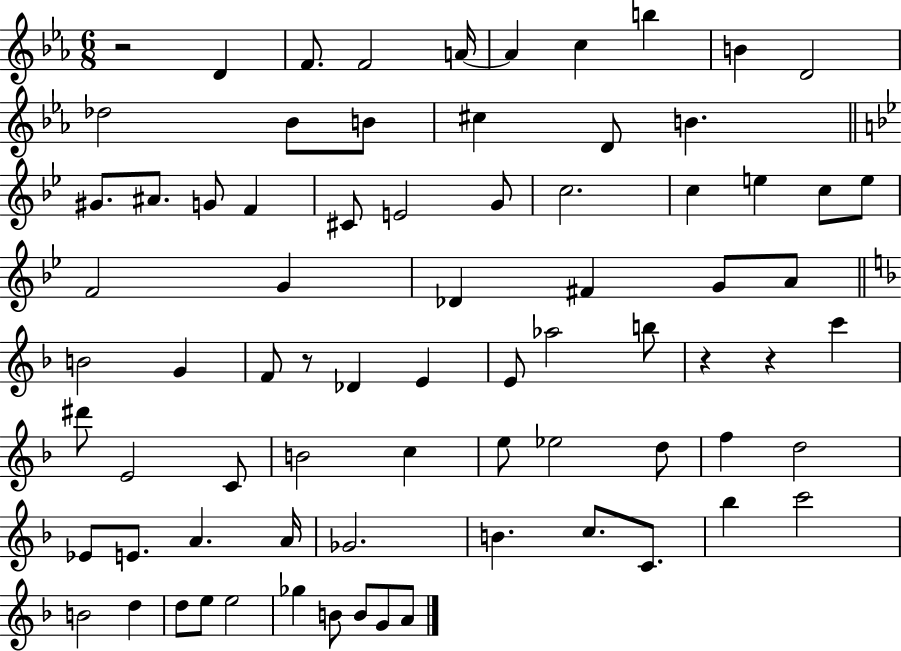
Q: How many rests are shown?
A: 4